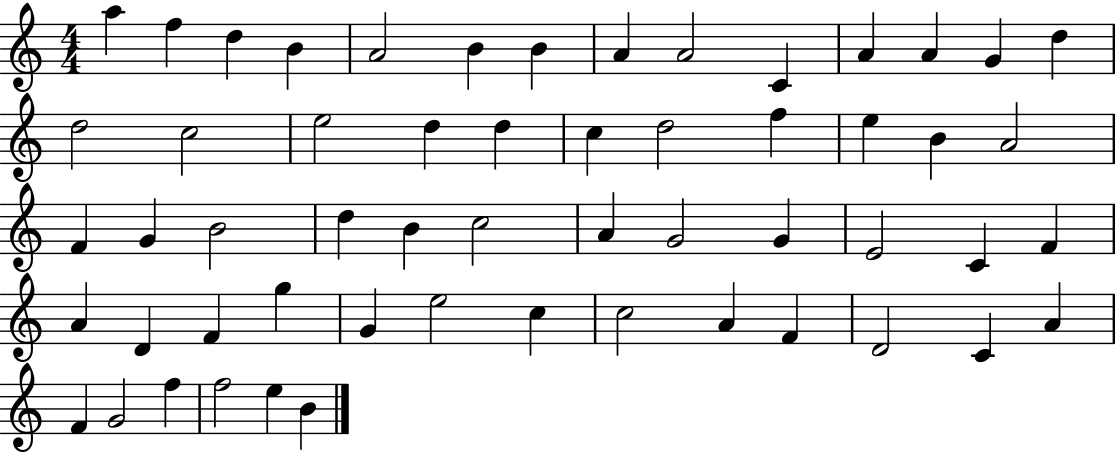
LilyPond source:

{
  \clef treble
  \numericTimeSignature
  \time 4/4
  \key c \major
  a''4 f''4 d''4 b'4 | a'2 b'4 b'4 | a'4 a'2 c'4 | a'4 a'4 g'4 d''4 | \break d''2 c''2 | e''2 d''4 d''4 | c''4 d''2 f''4 | e''4 b'4 a'2 | \break f'4 g'4 b'2 | d''4 b'4 c''2 | a'4 g'2 g'4 | e'2 c'4 f'4 | \break a'4 d'4 f'4 g''4 | g'4 e''2 c''4 | c''2 a'4 f'4 | d'2 c'4 a'4 | \break f'4 g'2 f''4 | f''2 e''4 b'4 | \bar "|."
}